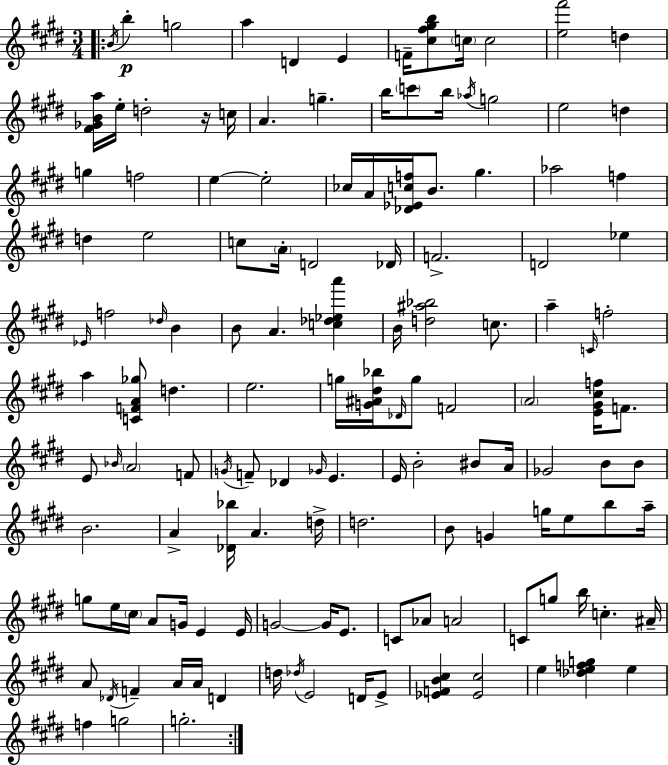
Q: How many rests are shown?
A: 1